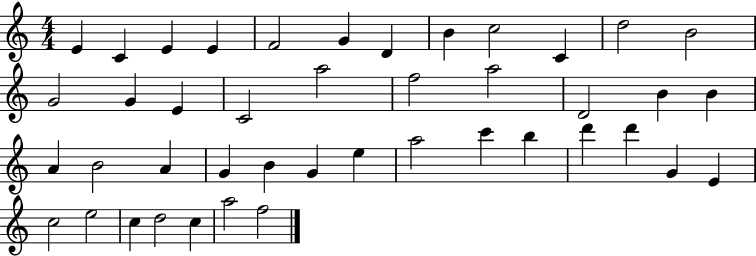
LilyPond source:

{
  \clef treble
  \numericTimeSignature
  \time 4/4
  \key c \major
  e'4 c'4 e'4 e'4 | f'2 g'4 d'4 | b'4 c''2 c'4 | d''2 b'2 | \break g'2 g'4 e'4 | c'2 a''2 | f''2 a''2 | d'2 b'4 b'4 | \break a'4 b'2 a'4 | g'4 b'4 g'4 e''4 | a''2 c'''4 b''4 | d'''4 d'''4 g'4 e'4 | \break c''2 e''2 | c''4 d''2 c''4 | a''2 f''2 | \bar "|."
}